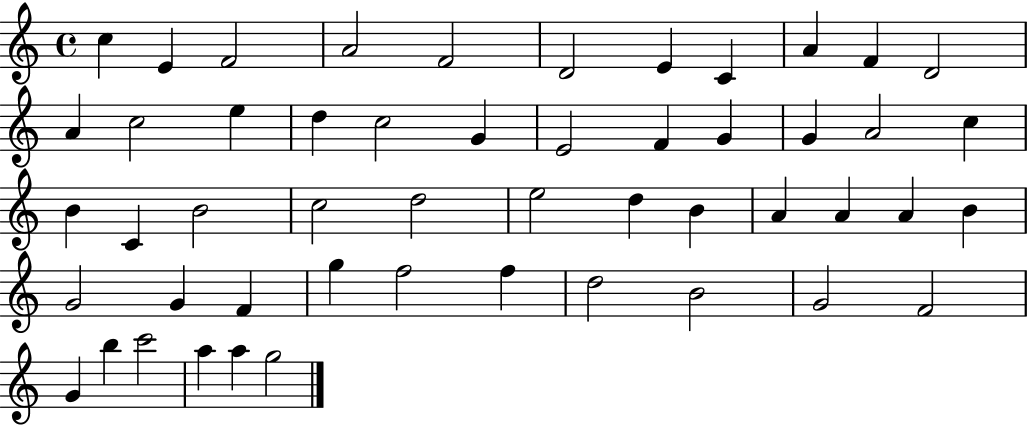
{
  \clef treble
  \time 4/4
  \defaultTimeSignature
  \key c \major
  c''4 e'4 f'2 | a'2 f'2 | d'2 e'4 c'4 | a'4 f'4 d'2 | \break a'4 c''2 e''4 | d''4 c''2 g'4 | e'2 f'4 g'4 | g'4 a'2 c''4 | \break b'4 c'4 b'2 | c''2 d''2 | e''2 d''4 b'4 | a'4 a'4 a'4 b'4 | \break g'2 g'4 f'4 | g''4 f''2 f''4 | d''2 b'2 | g'2 f'2 | \break g'4 b''4 c'''2 | a''4 a''4 g''2 | \bar "|."
}